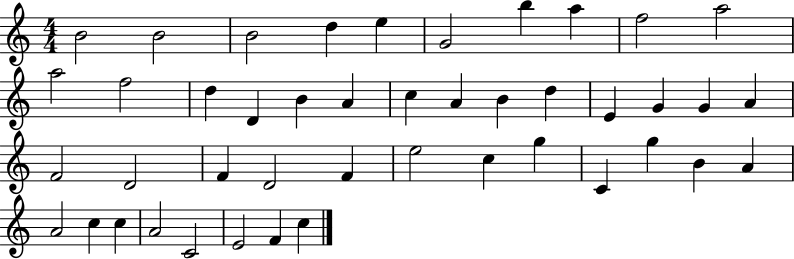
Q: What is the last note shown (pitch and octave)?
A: C5